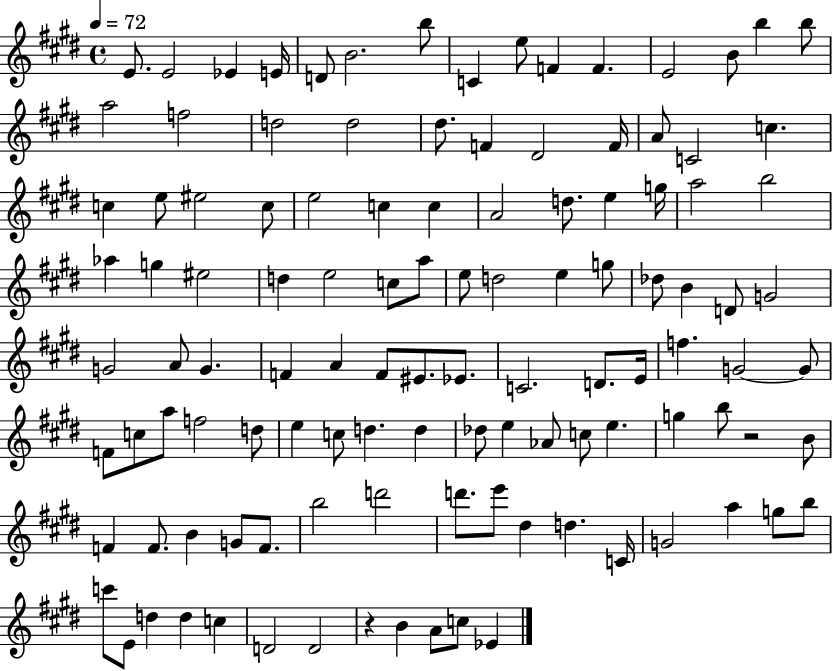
E4/e. E4/h Eb4/q E4/s D4/e B4/h. B5/e C4/q E5/e F4/q F4/q. E4/h B4/e B5/q B5/e A5/h F5/h D5/h D5/h D#5/e. F4/q D#4/h F4/s A4/e C4/h C5/q. C5/q E5/e E#5/h C5/e E5/h C5/q C5/q A4/h D5/e. E5/q G5/s A5/h B5/h Ab5/q G5/q E#5/h D5/q E5/h C5/e A5/e E5/e D5/h E5/q G5/e Db5/e B4/q D4/e G4/h G4/h A4/e G4/q. F4/q A4/q F4/e E#4/e. Eb4/e. C4/h. D4/e. E4/s F5/q. G4/h G4/e F4/e C5/e A5/e F5/h D5/e E5/q C5/e D5/q. D5/q Db5/e E5/q Ab4/e C5/e E5/q. G5/q B5/e R/h B4/e F4/q F4/e. B4/q G4/e F4/e. B5/h D6/h D6/e. E6/e D#5/q D5/q. C4/s G4/h A5/q G5/e B5/e C6/e E4/e D5/q D5/q C5/q D4/h D4/h R/q B4/q A4/e C5/e Eb4/q